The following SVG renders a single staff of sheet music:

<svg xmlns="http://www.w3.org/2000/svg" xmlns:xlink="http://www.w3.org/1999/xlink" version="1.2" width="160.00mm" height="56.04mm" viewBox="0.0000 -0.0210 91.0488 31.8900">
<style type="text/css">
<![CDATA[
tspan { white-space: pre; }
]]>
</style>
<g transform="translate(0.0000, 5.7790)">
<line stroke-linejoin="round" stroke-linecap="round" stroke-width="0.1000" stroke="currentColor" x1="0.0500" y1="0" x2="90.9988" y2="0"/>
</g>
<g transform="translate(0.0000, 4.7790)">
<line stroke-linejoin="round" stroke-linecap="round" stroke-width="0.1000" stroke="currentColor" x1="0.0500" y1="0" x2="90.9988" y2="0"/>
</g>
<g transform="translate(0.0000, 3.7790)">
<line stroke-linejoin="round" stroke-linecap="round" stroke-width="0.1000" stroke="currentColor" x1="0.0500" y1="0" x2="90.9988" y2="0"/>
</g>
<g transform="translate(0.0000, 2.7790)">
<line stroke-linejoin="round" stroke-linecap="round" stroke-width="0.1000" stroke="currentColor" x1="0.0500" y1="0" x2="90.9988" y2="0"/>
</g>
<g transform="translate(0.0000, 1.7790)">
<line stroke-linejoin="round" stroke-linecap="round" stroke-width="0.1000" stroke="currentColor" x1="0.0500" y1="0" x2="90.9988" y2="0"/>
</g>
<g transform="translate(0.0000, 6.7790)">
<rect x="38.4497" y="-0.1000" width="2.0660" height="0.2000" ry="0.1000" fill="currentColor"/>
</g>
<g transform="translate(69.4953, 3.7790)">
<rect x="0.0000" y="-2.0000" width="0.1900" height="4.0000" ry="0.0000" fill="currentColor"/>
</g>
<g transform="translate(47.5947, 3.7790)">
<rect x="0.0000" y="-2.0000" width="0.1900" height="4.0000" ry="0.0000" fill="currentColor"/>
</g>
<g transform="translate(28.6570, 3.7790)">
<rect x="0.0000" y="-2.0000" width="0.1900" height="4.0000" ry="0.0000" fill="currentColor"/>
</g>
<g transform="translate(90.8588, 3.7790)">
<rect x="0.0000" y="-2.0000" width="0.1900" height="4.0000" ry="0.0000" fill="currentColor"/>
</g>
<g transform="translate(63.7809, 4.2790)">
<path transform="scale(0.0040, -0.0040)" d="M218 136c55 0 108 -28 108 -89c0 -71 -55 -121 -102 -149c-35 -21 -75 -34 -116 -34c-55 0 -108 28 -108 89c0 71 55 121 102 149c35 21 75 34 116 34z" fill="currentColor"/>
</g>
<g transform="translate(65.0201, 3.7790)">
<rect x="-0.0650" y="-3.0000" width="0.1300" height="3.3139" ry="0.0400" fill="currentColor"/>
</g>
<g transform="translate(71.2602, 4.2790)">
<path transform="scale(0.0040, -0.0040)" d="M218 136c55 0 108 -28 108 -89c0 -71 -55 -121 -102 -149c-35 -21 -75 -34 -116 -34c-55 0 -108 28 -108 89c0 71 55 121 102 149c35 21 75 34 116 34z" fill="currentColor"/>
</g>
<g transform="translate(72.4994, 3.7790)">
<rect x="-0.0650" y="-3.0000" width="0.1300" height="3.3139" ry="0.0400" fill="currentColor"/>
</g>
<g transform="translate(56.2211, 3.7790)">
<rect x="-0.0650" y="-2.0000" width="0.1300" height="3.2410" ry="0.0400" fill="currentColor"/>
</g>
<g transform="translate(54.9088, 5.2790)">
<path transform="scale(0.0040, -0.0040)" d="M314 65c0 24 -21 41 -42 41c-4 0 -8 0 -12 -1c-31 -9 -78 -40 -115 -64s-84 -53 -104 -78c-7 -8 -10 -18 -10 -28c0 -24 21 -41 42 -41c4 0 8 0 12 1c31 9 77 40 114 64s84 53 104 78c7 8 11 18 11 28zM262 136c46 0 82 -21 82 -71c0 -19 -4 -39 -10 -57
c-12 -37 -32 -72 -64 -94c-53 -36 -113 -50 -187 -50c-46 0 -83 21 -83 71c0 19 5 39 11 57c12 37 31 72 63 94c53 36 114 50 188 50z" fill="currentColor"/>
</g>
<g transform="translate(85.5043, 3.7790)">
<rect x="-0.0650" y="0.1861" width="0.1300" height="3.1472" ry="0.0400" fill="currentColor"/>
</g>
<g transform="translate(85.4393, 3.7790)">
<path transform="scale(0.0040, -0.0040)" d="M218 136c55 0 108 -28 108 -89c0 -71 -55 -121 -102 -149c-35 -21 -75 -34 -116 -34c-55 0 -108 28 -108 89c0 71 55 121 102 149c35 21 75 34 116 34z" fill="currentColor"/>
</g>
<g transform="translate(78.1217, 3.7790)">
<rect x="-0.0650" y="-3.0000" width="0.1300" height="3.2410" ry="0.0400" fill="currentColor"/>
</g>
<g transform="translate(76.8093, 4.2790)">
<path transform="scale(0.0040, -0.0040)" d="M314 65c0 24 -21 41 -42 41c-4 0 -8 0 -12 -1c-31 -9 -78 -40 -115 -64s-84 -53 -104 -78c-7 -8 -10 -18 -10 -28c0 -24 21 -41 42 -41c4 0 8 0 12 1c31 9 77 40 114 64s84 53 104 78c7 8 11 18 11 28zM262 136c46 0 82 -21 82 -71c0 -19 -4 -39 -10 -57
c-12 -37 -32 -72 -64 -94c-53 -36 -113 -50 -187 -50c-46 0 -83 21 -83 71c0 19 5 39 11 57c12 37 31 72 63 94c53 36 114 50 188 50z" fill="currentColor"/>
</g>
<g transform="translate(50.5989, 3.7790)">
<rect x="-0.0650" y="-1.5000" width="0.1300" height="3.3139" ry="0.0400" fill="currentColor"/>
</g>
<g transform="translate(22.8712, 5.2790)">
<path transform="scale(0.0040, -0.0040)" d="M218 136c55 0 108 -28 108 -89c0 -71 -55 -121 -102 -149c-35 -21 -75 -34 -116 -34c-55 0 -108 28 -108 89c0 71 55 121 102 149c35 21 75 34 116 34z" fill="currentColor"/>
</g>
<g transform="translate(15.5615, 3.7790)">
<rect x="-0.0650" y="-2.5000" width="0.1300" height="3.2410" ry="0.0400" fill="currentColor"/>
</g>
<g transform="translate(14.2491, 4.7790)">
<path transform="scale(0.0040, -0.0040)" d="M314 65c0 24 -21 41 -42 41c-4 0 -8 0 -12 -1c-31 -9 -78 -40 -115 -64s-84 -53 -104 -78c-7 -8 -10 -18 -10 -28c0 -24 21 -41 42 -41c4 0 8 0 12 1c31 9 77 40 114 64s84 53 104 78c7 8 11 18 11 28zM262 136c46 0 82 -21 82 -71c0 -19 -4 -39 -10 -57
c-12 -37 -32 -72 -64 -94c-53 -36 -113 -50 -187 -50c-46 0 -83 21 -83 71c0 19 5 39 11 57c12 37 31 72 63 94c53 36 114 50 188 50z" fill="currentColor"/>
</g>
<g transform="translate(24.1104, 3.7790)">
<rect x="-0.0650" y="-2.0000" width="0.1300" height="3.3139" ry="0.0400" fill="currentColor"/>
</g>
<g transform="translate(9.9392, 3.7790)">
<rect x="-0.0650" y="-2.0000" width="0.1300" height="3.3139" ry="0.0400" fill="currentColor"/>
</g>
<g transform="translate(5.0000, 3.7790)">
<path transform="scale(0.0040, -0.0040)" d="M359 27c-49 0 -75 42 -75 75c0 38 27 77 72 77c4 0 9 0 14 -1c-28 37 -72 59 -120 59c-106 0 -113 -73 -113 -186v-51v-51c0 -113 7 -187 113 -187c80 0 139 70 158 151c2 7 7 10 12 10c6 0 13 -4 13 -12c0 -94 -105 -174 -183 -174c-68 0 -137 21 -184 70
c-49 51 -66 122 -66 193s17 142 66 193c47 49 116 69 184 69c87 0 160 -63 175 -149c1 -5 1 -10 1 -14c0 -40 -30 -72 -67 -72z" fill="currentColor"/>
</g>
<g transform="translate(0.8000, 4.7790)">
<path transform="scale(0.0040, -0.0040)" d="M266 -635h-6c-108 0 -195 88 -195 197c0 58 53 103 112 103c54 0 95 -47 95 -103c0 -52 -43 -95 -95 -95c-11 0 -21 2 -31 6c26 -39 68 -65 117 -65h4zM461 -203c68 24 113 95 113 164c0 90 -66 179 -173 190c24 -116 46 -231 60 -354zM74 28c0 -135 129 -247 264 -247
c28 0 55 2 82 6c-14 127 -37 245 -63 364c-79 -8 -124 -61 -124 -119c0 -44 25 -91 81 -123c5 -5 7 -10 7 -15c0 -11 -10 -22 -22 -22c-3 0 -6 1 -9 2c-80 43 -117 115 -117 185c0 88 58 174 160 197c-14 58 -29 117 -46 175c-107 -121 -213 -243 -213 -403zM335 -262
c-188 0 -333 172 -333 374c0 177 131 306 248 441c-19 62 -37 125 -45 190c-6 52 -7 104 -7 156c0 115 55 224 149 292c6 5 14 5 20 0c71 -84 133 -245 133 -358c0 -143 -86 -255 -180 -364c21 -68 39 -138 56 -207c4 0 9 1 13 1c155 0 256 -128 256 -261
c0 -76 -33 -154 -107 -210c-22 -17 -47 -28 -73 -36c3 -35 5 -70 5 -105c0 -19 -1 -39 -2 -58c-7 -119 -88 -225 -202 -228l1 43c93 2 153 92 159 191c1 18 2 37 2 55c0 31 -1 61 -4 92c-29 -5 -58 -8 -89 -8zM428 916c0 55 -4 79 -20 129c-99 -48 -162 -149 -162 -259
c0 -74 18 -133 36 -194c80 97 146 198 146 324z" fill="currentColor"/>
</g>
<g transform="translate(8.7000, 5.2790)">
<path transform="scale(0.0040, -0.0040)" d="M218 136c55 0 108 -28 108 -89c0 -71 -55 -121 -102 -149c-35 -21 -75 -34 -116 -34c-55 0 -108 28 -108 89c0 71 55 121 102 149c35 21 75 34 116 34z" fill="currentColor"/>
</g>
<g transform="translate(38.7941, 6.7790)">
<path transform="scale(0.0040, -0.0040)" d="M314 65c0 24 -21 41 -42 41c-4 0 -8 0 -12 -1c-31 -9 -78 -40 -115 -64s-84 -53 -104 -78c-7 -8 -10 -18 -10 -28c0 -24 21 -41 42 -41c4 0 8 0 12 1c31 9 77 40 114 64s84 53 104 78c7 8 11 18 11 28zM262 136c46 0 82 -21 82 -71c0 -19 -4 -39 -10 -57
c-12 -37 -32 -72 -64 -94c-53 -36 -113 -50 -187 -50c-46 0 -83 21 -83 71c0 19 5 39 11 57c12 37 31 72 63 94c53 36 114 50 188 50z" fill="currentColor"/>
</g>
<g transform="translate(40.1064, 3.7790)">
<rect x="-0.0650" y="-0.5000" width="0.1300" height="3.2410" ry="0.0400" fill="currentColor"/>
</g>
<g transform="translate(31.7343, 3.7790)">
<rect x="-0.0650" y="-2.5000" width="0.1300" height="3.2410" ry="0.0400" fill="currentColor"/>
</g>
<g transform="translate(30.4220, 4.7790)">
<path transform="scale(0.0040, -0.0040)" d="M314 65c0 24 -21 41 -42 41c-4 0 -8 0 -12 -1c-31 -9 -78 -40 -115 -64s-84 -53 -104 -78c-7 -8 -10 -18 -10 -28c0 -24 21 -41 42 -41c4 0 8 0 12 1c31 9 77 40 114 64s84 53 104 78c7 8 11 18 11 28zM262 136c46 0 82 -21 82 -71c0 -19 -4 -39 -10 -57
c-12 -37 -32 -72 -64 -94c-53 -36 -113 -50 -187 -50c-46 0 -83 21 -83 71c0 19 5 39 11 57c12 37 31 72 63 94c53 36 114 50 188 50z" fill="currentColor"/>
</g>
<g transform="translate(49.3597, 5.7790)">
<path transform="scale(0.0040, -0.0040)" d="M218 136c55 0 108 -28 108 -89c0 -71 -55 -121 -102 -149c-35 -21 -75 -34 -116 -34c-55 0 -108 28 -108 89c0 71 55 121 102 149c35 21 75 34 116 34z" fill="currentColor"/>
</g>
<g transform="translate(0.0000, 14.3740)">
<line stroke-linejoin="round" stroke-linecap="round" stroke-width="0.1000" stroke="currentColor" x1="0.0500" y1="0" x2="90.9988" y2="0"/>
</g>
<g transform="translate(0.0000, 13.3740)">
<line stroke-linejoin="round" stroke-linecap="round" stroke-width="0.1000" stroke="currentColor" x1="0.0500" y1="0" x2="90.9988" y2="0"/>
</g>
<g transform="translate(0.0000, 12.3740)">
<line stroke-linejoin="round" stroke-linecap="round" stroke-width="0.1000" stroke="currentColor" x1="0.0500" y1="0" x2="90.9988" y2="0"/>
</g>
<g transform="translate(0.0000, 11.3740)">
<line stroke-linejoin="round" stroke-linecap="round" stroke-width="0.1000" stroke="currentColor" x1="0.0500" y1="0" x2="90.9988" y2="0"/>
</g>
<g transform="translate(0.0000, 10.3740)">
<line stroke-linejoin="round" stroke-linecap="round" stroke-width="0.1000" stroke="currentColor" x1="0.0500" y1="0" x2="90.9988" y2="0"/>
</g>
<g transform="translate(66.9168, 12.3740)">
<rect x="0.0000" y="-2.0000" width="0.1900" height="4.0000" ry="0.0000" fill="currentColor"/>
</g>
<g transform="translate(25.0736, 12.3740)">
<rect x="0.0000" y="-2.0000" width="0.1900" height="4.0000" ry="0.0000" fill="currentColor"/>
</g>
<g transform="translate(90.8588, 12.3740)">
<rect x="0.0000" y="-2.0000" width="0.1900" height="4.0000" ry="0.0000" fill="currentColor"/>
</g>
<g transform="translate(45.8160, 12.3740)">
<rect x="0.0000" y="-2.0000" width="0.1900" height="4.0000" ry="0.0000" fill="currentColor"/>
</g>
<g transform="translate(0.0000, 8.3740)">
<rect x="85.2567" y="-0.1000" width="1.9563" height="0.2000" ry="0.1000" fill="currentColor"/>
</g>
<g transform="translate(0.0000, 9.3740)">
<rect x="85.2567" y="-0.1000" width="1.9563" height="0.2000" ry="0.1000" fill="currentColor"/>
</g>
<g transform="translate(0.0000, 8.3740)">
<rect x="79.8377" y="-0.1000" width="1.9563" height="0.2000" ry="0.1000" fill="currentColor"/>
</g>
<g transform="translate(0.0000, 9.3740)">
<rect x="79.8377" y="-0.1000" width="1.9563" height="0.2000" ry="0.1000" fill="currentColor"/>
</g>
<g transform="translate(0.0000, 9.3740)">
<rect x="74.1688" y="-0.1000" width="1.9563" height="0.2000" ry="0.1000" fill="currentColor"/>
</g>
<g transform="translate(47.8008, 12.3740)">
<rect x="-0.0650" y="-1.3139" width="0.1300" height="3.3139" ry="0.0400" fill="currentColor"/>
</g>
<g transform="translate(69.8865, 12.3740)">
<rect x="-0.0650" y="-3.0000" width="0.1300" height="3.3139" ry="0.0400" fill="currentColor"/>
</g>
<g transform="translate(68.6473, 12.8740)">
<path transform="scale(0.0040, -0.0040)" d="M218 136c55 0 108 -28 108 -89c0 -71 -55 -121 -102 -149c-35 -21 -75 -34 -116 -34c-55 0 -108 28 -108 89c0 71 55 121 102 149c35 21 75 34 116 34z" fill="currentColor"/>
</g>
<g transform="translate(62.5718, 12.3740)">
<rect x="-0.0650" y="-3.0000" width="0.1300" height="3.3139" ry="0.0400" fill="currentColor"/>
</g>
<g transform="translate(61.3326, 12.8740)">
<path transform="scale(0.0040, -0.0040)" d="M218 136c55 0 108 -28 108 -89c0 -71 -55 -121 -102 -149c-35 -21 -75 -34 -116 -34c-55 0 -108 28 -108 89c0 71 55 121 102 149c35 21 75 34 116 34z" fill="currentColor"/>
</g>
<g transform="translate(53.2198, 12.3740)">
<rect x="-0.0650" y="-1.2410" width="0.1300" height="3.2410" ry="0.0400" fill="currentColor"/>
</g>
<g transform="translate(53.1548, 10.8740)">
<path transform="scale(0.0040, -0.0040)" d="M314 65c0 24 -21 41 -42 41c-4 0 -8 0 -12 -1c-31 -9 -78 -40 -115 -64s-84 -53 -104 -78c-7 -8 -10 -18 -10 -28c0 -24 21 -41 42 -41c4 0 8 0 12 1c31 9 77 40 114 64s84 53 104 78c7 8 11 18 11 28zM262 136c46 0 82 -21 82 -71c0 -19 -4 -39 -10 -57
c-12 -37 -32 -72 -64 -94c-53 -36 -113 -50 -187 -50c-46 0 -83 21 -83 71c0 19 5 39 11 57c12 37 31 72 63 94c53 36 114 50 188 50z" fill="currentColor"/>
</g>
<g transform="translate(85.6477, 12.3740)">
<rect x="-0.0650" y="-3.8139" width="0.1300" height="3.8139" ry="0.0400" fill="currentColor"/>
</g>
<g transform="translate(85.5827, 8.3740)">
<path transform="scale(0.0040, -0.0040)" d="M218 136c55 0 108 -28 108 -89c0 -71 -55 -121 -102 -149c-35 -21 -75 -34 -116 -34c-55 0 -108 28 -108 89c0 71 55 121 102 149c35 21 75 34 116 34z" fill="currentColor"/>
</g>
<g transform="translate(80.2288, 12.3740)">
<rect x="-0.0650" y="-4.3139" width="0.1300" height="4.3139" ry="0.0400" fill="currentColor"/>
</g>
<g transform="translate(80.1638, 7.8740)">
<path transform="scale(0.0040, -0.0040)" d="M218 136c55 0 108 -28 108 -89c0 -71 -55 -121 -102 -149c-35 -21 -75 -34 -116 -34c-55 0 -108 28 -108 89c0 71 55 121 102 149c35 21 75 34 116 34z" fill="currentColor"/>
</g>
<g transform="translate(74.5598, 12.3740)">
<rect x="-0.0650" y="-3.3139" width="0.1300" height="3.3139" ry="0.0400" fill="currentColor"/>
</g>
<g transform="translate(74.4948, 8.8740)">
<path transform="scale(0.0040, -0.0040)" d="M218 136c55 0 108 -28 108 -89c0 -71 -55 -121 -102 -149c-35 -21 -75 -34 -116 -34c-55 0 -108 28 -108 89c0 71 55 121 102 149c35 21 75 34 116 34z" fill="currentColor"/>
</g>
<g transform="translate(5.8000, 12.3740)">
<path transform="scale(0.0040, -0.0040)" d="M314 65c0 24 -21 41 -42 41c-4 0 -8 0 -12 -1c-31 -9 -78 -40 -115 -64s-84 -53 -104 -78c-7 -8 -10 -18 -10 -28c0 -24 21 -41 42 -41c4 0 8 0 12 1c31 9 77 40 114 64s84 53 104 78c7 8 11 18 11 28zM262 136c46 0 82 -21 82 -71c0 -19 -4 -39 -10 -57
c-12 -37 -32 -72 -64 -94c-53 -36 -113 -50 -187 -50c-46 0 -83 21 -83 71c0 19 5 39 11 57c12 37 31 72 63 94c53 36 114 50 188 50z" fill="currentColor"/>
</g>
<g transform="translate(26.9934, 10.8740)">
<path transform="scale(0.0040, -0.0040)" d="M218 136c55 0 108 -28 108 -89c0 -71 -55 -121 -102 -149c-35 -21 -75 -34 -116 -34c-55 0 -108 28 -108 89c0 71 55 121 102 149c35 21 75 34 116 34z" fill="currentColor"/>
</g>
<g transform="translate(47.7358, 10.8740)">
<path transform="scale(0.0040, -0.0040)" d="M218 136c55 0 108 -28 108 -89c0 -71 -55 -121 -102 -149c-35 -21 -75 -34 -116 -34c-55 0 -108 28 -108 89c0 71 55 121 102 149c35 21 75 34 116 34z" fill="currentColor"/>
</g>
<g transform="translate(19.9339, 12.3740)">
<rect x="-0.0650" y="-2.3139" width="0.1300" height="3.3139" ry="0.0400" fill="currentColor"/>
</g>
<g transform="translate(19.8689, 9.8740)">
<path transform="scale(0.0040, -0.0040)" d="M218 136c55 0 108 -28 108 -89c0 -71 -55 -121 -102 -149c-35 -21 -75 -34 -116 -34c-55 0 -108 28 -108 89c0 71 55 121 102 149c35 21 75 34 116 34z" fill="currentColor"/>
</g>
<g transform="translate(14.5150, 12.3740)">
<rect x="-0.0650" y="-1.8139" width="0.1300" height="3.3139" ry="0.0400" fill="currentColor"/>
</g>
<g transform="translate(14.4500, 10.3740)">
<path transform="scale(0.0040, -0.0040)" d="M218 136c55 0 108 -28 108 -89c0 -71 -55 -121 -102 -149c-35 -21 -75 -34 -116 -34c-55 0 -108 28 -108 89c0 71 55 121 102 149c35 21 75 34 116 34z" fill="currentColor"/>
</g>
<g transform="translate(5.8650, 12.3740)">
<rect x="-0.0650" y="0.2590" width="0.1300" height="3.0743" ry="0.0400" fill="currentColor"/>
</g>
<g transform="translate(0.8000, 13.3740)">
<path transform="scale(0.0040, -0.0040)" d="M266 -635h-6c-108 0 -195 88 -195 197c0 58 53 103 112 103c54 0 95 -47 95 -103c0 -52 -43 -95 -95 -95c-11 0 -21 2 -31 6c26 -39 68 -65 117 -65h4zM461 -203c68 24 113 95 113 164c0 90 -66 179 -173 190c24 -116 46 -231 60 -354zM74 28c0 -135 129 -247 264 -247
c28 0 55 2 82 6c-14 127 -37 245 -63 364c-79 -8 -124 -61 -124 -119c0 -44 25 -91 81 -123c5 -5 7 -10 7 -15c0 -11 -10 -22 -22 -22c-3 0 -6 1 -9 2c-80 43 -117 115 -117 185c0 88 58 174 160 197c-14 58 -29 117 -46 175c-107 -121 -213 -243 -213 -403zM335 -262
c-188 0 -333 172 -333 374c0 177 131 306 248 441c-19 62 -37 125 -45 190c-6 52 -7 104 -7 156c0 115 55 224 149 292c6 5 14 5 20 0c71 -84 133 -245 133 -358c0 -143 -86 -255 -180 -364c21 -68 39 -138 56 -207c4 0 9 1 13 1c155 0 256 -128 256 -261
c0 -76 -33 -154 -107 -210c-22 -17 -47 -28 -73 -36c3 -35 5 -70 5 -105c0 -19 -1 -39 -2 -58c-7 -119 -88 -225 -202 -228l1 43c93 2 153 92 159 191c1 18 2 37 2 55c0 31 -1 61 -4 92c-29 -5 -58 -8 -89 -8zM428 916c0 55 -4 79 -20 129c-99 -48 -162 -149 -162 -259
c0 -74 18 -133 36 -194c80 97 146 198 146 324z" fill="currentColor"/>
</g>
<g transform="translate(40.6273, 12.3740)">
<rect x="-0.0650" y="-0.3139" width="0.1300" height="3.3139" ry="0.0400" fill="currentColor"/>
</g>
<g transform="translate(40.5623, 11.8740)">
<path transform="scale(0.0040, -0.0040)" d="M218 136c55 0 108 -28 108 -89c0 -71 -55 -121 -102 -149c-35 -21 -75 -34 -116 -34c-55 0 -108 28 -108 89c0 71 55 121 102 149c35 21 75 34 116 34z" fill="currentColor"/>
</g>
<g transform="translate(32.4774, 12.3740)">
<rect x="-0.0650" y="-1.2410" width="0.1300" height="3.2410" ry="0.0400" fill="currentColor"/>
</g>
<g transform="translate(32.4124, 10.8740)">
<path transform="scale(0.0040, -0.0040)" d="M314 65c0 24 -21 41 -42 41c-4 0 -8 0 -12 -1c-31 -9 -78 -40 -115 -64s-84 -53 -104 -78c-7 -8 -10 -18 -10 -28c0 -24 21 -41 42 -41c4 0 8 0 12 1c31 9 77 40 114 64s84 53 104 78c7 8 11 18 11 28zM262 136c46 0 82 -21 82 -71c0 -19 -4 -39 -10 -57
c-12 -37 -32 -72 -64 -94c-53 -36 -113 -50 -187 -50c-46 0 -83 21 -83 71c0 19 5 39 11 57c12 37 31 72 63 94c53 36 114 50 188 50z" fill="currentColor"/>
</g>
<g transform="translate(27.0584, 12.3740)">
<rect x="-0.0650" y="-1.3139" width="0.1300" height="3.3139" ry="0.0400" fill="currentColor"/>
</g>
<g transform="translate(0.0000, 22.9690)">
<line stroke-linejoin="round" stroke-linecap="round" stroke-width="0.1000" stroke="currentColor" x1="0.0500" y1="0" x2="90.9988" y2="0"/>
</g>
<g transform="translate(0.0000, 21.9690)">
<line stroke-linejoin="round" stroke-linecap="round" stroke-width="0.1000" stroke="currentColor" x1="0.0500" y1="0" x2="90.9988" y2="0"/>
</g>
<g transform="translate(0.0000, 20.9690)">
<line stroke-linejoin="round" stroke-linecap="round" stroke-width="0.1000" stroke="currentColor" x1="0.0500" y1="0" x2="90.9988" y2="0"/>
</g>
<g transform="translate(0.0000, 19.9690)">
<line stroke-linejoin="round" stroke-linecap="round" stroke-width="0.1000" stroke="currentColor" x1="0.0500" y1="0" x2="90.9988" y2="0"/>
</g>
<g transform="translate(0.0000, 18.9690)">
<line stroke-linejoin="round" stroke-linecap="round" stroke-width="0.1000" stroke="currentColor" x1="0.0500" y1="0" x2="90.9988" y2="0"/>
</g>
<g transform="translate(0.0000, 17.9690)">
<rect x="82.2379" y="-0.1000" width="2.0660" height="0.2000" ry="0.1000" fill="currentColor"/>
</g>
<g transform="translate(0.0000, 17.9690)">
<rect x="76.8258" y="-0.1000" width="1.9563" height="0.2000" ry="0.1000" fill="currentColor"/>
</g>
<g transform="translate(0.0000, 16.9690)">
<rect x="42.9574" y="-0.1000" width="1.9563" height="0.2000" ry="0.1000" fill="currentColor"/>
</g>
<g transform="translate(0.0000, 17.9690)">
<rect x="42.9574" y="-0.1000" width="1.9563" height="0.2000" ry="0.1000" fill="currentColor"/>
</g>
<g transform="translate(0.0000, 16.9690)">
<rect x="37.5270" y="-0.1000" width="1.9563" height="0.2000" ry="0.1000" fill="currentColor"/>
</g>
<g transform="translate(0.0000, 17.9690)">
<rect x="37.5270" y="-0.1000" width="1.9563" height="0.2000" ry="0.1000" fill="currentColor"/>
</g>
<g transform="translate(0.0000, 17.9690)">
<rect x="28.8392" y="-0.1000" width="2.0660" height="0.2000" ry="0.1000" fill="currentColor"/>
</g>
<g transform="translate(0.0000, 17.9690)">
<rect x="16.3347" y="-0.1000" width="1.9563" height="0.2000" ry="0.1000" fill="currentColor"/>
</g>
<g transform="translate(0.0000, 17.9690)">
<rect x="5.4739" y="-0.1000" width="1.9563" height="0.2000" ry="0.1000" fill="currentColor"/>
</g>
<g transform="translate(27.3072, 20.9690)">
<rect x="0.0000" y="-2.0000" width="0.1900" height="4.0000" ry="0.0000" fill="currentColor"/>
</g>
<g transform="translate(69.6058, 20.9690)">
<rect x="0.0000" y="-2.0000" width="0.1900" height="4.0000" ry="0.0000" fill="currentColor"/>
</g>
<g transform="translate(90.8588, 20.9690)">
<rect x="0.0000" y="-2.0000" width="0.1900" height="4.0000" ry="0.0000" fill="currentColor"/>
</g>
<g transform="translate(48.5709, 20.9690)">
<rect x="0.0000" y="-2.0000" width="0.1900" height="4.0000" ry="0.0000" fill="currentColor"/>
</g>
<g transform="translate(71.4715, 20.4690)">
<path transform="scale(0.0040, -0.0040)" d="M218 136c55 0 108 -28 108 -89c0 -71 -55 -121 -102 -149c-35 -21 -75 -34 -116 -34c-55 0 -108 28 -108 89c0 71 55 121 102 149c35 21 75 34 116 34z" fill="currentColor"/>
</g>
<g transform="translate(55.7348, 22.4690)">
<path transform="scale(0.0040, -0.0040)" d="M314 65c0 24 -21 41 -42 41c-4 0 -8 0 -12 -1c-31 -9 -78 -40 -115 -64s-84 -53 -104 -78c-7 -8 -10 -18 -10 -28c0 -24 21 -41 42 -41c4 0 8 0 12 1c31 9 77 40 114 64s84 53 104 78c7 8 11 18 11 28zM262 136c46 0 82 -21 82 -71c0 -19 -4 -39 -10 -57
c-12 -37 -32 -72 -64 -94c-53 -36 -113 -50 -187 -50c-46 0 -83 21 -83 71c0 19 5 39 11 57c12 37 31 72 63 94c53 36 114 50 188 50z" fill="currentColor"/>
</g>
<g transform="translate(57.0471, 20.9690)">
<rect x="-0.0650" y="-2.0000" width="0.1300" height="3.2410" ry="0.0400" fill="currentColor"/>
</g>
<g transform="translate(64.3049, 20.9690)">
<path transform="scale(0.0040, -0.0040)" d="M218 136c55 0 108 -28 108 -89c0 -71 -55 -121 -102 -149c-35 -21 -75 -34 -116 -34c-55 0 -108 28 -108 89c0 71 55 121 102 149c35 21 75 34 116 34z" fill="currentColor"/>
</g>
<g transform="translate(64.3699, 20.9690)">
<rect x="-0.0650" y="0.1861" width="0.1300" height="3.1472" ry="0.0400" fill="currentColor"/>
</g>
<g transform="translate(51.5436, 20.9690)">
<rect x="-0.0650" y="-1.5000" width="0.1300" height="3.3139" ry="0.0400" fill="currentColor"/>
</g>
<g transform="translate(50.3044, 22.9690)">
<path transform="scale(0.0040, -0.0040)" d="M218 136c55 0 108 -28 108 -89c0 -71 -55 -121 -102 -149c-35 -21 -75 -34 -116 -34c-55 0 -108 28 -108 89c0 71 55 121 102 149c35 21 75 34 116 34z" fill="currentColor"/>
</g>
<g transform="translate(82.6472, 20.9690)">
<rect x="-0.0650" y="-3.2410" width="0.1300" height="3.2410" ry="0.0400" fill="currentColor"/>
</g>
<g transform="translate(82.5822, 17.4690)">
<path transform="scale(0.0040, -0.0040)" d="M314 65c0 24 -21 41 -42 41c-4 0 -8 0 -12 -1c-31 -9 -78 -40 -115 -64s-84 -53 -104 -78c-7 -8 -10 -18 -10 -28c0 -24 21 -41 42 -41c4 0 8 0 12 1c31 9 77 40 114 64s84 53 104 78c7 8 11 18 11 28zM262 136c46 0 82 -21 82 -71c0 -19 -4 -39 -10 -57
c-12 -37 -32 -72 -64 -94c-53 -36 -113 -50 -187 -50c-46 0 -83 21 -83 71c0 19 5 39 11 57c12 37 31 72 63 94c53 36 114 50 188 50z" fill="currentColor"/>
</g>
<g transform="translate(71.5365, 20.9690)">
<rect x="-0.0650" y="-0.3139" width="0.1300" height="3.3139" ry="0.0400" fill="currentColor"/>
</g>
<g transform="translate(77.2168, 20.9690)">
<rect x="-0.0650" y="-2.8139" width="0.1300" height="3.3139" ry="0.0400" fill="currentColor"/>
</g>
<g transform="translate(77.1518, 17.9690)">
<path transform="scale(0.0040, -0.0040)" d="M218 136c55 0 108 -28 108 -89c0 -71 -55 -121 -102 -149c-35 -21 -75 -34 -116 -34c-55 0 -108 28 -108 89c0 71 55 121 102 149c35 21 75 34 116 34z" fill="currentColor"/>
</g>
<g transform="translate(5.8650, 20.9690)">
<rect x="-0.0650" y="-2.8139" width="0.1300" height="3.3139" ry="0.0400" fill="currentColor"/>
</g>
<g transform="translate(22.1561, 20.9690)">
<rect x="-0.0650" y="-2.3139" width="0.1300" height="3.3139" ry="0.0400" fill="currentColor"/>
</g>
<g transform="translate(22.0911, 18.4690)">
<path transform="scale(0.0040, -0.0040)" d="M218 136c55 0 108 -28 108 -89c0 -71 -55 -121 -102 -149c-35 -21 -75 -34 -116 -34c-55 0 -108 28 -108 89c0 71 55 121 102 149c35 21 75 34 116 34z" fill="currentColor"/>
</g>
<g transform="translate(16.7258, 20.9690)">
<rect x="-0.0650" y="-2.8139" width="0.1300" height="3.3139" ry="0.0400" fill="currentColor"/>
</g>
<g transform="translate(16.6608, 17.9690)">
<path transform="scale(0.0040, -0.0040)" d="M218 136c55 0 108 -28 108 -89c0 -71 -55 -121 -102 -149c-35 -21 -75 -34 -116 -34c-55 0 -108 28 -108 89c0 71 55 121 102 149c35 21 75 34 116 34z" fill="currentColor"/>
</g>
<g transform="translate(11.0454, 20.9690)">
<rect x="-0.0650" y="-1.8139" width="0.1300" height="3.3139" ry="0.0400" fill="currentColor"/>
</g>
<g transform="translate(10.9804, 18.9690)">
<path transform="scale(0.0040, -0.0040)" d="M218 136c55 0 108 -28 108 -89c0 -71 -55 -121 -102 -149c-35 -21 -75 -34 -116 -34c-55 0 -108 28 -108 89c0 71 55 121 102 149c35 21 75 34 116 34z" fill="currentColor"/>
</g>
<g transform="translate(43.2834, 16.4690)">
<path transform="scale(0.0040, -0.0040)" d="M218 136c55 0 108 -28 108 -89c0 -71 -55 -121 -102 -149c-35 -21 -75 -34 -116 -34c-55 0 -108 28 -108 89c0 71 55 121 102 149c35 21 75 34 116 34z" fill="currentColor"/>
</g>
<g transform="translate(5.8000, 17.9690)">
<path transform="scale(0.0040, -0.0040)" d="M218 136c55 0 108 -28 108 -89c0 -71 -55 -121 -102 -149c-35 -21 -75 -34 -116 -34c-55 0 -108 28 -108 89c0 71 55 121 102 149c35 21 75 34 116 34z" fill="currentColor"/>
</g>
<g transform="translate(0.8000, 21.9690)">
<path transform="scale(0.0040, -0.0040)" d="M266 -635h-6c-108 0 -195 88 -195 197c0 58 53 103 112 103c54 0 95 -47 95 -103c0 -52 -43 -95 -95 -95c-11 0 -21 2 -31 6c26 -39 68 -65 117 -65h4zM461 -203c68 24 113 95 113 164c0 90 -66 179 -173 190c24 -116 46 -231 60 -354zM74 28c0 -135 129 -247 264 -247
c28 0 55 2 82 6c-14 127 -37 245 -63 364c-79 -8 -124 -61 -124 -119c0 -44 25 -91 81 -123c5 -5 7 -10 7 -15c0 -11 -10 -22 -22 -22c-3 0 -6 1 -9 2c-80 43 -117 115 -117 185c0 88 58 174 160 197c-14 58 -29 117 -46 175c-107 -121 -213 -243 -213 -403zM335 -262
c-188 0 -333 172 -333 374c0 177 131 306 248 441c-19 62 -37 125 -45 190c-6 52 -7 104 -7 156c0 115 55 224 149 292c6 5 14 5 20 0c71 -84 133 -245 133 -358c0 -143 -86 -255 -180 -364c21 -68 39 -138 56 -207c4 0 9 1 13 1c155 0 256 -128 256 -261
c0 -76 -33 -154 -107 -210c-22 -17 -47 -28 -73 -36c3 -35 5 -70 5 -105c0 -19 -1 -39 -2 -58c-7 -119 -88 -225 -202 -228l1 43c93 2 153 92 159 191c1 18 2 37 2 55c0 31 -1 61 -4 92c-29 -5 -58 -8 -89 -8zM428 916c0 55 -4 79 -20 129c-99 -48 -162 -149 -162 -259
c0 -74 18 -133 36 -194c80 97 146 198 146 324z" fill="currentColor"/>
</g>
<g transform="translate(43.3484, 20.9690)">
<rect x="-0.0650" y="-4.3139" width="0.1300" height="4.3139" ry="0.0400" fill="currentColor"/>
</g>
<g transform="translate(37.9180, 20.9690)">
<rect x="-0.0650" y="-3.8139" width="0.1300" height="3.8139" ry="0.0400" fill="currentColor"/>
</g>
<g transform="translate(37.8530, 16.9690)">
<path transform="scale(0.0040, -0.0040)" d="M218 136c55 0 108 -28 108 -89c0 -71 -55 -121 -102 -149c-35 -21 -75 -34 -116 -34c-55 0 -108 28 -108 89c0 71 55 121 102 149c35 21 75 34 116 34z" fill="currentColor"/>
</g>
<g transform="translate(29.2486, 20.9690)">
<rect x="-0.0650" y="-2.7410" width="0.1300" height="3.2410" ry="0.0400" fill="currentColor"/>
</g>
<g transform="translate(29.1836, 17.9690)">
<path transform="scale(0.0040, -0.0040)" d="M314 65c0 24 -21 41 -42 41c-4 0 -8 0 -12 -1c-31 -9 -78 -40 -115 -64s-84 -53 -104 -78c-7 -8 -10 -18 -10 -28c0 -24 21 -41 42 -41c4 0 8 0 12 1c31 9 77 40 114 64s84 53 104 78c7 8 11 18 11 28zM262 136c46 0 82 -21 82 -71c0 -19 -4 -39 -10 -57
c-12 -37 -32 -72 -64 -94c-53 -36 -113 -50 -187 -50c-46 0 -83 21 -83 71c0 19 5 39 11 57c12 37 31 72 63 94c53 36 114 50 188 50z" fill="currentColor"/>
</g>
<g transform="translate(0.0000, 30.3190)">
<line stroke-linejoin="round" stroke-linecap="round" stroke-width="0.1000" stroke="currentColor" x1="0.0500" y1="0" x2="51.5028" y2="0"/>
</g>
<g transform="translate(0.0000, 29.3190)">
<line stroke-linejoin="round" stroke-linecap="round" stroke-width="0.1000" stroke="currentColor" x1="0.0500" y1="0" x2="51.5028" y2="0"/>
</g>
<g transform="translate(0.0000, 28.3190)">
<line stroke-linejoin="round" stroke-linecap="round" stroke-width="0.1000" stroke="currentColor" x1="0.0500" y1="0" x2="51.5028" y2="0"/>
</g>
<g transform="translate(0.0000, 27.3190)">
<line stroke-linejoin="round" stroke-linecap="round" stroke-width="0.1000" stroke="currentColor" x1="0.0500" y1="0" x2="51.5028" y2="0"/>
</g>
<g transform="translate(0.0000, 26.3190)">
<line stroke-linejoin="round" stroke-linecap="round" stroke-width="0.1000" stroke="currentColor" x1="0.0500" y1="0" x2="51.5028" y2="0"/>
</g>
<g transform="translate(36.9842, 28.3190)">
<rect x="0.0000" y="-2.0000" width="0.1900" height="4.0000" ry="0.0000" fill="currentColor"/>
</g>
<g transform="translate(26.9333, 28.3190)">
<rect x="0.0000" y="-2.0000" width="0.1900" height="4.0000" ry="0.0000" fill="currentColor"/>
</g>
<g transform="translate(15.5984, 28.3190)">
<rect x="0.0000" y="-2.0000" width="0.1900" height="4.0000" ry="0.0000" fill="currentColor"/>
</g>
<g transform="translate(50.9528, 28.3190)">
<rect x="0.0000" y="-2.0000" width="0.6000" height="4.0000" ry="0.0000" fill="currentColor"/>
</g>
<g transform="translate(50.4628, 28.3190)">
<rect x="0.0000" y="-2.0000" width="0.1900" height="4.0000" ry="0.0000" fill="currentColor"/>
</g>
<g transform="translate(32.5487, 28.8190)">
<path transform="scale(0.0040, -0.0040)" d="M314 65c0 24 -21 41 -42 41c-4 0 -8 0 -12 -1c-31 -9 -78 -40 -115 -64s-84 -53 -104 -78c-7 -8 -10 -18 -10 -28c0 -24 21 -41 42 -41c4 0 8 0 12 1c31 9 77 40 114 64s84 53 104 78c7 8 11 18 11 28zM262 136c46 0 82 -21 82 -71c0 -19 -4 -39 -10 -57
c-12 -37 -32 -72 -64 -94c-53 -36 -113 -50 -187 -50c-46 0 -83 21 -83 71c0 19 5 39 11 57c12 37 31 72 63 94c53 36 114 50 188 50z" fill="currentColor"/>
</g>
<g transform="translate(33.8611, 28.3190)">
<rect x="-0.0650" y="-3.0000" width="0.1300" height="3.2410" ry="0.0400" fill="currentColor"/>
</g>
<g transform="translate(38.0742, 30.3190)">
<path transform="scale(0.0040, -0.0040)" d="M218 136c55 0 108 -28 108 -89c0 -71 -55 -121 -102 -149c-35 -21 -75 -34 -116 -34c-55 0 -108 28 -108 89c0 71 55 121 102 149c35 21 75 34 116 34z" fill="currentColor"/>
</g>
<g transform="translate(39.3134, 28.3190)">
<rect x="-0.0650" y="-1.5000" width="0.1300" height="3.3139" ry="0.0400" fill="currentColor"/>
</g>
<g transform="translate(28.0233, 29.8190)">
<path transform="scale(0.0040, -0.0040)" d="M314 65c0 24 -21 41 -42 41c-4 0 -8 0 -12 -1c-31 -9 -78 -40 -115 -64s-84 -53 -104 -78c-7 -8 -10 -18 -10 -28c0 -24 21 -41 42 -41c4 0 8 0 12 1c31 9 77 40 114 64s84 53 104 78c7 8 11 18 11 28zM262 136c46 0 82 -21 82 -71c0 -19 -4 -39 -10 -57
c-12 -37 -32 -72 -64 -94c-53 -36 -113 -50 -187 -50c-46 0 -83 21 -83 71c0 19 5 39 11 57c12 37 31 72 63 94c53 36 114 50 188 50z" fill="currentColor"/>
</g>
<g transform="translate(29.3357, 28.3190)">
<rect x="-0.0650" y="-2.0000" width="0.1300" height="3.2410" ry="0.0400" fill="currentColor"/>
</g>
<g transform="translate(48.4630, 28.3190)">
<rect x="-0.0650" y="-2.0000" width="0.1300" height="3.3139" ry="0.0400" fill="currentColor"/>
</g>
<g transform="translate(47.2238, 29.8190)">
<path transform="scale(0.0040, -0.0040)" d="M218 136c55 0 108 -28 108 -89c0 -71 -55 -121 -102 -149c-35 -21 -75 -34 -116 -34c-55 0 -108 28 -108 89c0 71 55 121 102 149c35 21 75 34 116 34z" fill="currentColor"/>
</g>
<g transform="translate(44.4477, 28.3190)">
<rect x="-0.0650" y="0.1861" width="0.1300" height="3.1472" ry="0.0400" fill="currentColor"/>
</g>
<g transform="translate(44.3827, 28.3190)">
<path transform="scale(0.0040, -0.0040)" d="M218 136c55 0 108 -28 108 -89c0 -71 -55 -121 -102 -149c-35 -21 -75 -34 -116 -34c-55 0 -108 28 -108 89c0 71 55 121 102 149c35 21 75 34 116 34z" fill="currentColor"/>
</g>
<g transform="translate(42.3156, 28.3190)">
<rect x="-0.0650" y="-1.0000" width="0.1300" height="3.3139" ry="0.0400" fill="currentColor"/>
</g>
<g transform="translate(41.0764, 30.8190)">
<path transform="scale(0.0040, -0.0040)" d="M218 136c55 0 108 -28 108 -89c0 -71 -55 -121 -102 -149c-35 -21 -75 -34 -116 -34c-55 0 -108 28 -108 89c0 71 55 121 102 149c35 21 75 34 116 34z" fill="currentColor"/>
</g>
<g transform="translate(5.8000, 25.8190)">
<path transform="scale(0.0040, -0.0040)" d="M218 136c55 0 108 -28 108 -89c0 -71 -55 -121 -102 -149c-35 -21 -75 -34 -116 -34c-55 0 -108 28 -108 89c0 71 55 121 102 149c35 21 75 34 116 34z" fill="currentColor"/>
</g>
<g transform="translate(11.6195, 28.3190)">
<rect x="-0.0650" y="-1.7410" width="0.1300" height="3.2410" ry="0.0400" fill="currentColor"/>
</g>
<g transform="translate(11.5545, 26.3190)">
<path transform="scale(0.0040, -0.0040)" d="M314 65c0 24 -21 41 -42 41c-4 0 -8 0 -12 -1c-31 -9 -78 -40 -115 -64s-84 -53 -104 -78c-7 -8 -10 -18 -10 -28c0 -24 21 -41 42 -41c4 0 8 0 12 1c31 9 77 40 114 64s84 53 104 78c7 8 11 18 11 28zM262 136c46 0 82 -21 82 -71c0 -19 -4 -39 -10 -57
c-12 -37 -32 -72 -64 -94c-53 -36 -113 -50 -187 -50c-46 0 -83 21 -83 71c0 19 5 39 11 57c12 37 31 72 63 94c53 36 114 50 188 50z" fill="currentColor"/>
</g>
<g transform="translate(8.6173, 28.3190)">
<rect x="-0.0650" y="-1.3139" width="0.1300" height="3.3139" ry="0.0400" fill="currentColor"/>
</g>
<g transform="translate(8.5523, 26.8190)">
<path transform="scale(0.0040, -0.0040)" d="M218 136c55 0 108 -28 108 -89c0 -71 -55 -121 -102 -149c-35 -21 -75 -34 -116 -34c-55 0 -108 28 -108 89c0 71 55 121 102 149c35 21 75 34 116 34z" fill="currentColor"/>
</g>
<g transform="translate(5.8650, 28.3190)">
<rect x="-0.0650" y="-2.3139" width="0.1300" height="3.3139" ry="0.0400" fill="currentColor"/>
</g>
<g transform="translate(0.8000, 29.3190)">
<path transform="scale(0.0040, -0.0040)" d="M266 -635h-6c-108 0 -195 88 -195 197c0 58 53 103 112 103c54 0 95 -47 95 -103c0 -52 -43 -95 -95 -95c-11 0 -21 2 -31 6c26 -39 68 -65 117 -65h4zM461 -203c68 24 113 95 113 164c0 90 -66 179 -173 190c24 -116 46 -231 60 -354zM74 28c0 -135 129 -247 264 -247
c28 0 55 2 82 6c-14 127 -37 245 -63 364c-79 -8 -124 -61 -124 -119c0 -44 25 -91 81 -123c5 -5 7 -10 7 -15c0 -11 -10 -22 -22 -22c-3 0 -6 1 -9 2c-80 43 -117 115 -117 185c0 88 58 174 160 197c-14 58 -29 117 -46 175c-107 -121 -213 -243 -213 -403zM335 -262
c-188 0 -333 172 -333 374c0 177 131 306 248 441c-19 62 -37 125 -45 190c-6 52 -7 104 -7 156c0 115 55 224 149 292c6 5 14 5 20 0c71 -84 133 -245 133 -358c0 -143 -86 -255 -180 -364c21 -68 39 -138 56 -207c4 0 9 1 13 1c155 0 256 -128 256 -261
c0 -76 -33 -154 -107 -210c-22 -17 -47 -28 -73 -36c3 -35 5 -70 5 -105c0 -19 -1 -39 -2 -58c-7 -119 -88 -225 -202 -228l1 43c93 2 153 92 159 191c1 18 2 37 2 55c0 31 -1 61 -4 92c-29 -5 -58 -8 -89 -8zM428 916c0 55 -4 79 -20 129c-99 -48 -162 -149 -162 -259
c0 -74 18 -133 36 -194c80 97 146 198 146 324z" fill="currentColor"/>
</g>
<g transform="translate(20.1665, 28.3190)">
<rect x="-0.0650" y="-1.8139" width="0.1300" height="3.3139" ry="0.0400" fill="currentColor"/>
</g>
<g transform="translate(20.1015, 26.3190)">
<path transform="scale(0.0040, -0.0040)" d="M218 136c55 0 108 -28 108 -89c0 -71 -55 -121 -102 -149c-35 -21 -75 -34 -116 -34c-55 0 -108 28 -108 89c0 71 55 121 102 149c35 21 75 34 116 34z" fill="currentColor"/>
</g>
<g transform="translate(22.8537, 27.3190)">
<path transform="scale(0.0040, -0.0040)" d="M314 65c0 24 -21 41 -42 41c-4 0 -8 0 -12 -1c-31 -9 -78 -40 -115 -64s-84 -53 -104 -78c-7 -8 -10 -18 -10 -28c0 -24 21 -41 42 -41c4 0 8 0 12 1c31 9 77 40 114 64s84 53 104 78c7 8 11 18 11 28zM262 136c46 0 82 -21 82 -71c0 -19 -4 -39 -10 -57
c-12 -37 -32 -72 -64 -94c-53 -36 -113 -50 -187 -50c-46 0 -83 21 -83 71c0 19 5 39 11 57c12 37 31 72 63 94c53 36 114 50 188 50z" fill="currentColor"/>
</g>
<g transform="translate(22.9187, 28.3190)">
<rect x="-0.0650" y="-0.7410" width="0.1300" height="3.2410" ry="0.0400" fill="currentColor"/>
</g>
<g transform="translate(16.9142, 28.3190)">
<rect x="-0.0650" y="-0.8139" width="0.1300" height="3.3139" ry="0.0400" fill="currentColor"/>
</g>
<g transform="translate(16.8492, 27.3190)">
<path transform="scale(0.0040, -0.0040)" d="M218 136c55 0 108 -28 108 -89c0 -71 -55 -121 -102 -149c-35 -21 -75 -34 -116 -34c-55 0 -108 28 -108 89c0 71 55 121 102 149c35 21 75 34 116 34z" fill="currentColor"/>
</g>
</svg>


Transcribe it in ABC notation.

X:1
T:
M:C
L:1/8
K:C
F2 G4 F2 | G4 C4 | E2 F4 A2 | A2 A4 B2 |
B4 f2 g2 | e2 e4 c2 | e2 e4 A2 | A2 b2 d'2 c'2 |
a2 f2 a2 g2 | a4 c'2 d'2 | E2 F4 B2 | c2 a2 b4 |
g2 e2 f4 | d2 f2 d4 | F4 A4 | E2 D2 B2 F2 |]